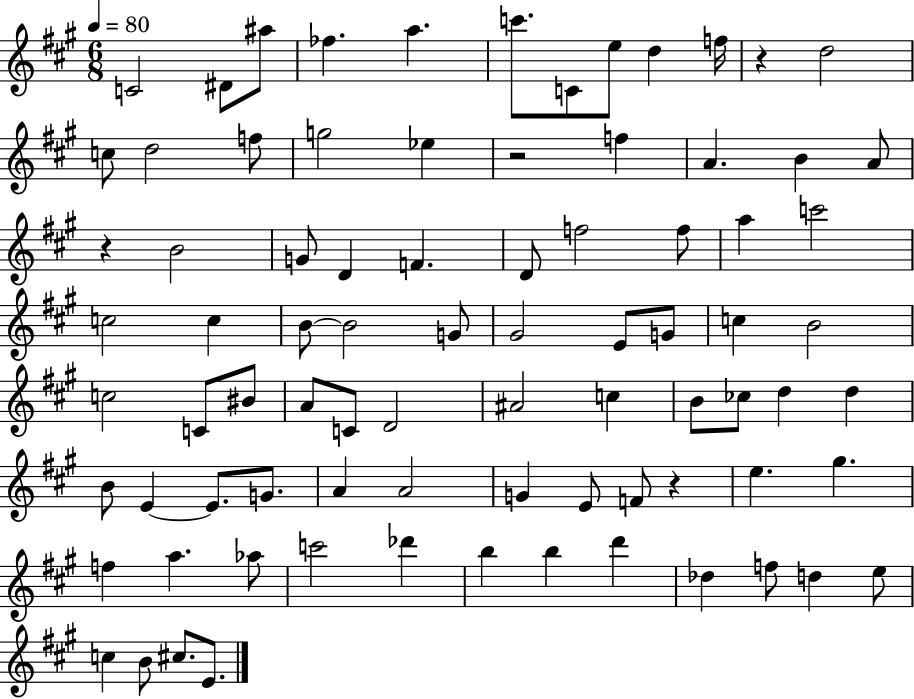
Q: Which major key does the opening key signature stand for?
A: A major